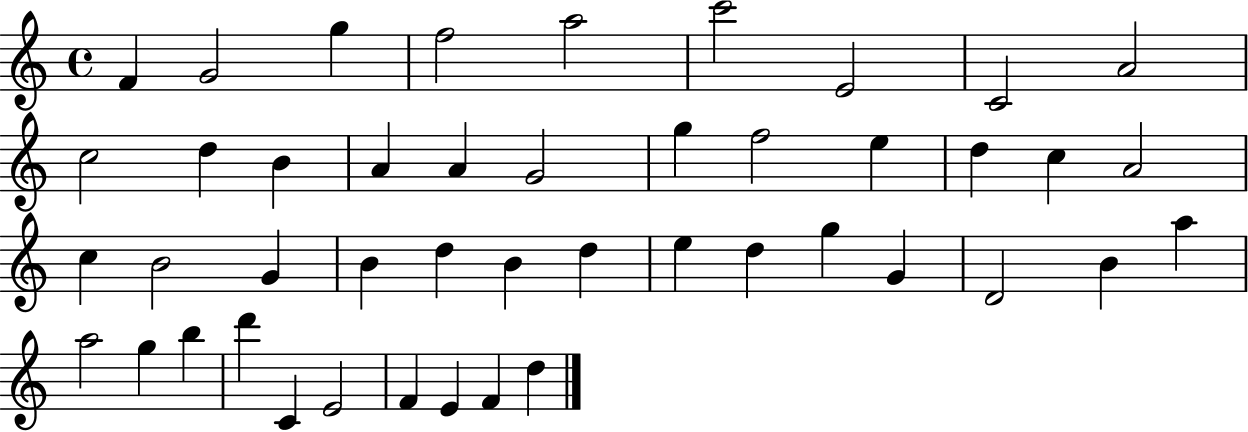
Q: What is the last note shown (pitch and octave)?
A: D5